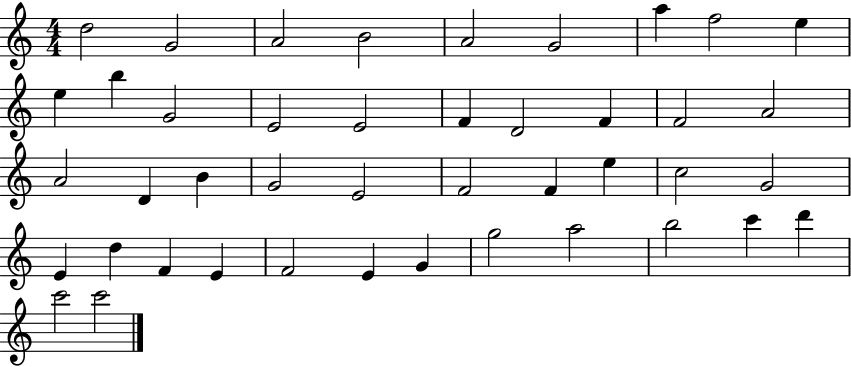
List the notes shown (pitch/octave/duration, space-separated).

D5/h G4/h A4/h B4/h A4/h G4/h A5/q F5/h E5/q E5/q B5/q G4/h E4/h E4/h F4/q D4/h F4/q F4/h A4/h A4/h D4/q B4/q G4/h E4/h F4/h F4/q E5/q C5/h G4/h E4/q D5/q F4/q E4/q F4/h E4/q G4/q G5/h A5/h B5/h C6/q D6/q C6/h C6/h